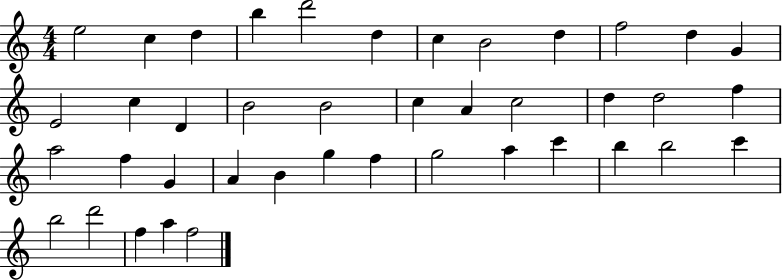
E5/h C5/q D5/q B5/q D6/h D5/q C5/q B4/h D5/q F5/h D5/q G4/q E4/h C5/q D4/q B4/h B4/h C5/q A4/q C5/h D5/q D5/h F5/q A5/h F5/q G4/q A4/q B4/q G5/q F5/q G5/h A5/q C6/q B5/q B5/h C6/q B5/h D6/h F5/q A5/q F5/h